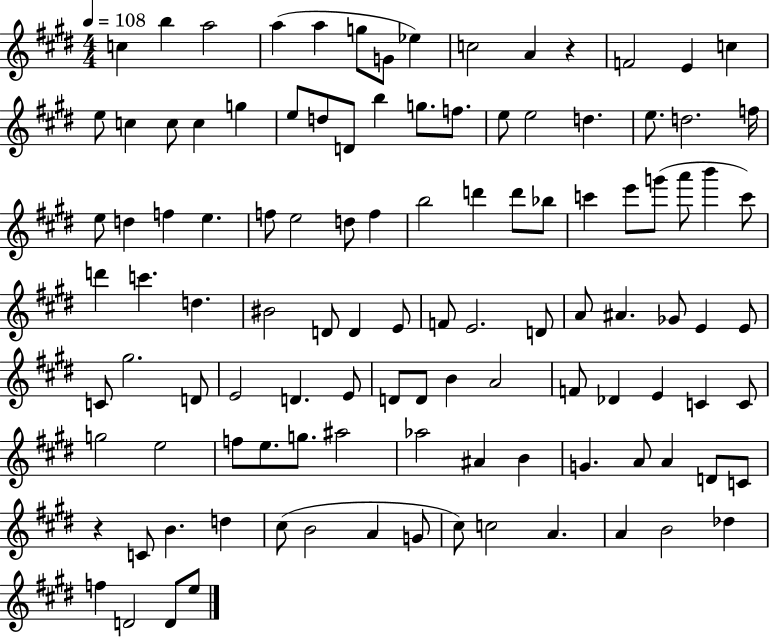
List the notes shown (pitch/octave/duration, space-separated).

C5/q B5/q A5/h A5/q A5/q G5/e G4/e Eb5/q C5/h A4/q R/q F4/h E4/q C5/q E5/e C5/q C5/e C5/q G5/q E5/e D5/e D4/e B5/q G5/e. F5/e. E5/e E5/h D5/q. E5/e. D5/h. F5/s E5/e D5/q F5/q E5/q. F5/e E5/h D5/e F5/q B5/h D6/q D6/e Bb5/e C6/q E6/e G6/e A6/e B6/q C6/e D6/q C6/q. D5/q. B#4/h D4/e D4/q E4/e F4/e E4/h. D4/e A4/e A#4/q. Gb4/e E4/q E4/e C4/e G#5/h. D4/e E4/h D4/q. E4/e D4/e D4/e B4/q A4/h F4/e Db4/q E4/q C4/q C4/e G5/h E5/h F5/e E5/e. G5/e. A#5/h Ab5/h A#4/q B4/q G4/q. A4/e A4/q D4/e C4/e R/q C4/e B4/q. D5/q C#5/e B4/h A4/q G4/e C#5/e C5/h A4/q. A4/q B4/h Db5/q F5/q D4/h D4/e E5/e